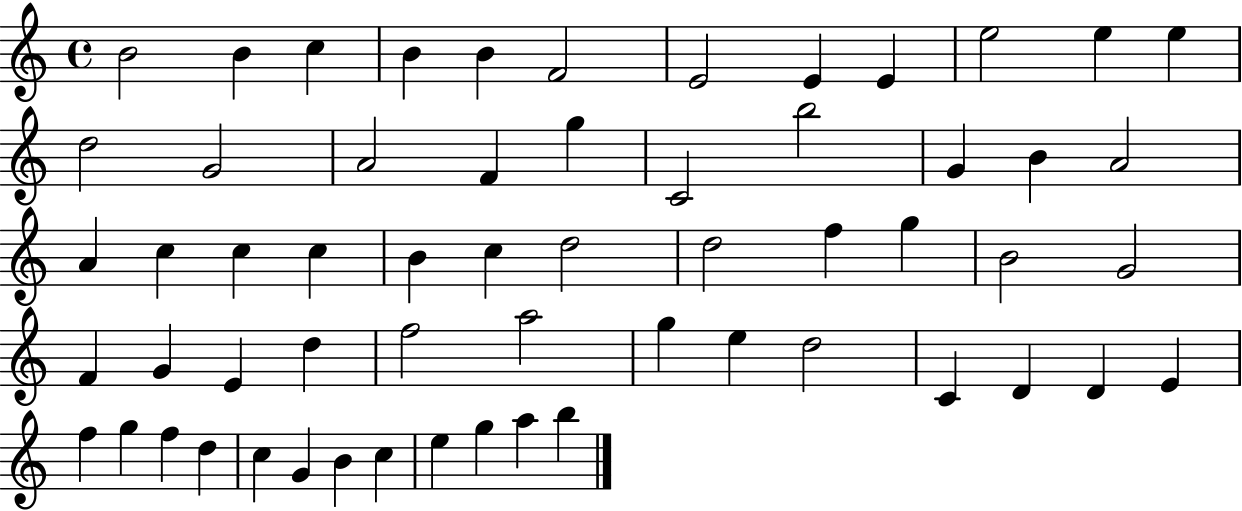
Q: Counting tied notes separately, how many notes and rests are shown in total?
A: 59